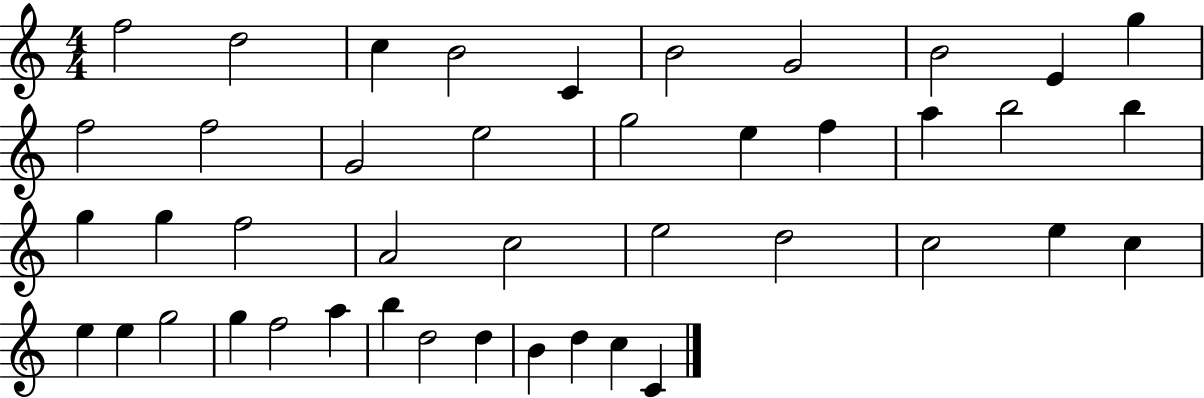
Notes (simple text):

F5/h D5/h C5/q B4/h C4/q B4/h G4/h B4/h E4/q G5/q F5/h F5/h G4/h E5/h G5/h E5/q F5/q A5/q B5/h B5/q G5/q G5/q F5/h A4/h C5/h E5/h D5/h C5/h E5/q C5/q E5/q E5/q G5/h G5/q F5/h A5/q B5/q D5/h D5/q B4/q D5/q C5/q C4/q